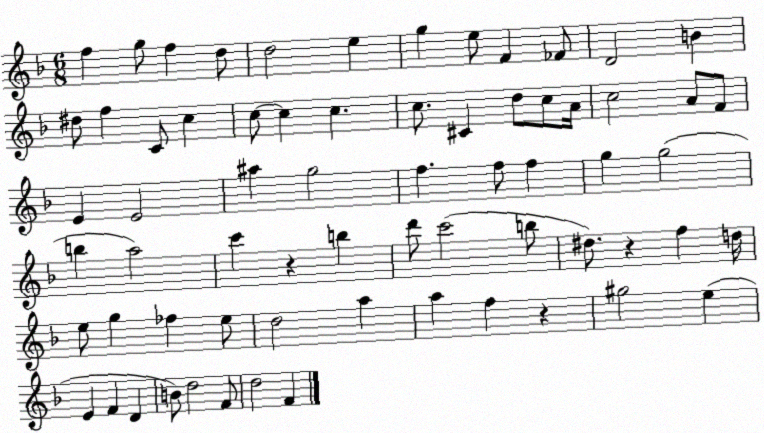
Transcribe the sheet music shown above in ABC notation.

X:1
T:
M:6/8
L:1/8
K:F
f2 g f2 d | d4 e2 | g2 e F2 _F | D4 =B2 |
^d f2 C c2 | c- c2 c3 | c3/2 ^C2 d =c A/2 | c4 A F |
E2 E4 | ^a2 g4 | f3 f f2 | g2 (g4 |
=b2 a4) | c'2 z2 =b2 | d' (c'4 =b | ^d3/2) z2 f2 =d/2 |
e g2 _f2 e | d4 a2 | a2 f2 z2 | ^g4 (e2 |
E2 F2 D2 | =B) d4 F | d4 F2 |]